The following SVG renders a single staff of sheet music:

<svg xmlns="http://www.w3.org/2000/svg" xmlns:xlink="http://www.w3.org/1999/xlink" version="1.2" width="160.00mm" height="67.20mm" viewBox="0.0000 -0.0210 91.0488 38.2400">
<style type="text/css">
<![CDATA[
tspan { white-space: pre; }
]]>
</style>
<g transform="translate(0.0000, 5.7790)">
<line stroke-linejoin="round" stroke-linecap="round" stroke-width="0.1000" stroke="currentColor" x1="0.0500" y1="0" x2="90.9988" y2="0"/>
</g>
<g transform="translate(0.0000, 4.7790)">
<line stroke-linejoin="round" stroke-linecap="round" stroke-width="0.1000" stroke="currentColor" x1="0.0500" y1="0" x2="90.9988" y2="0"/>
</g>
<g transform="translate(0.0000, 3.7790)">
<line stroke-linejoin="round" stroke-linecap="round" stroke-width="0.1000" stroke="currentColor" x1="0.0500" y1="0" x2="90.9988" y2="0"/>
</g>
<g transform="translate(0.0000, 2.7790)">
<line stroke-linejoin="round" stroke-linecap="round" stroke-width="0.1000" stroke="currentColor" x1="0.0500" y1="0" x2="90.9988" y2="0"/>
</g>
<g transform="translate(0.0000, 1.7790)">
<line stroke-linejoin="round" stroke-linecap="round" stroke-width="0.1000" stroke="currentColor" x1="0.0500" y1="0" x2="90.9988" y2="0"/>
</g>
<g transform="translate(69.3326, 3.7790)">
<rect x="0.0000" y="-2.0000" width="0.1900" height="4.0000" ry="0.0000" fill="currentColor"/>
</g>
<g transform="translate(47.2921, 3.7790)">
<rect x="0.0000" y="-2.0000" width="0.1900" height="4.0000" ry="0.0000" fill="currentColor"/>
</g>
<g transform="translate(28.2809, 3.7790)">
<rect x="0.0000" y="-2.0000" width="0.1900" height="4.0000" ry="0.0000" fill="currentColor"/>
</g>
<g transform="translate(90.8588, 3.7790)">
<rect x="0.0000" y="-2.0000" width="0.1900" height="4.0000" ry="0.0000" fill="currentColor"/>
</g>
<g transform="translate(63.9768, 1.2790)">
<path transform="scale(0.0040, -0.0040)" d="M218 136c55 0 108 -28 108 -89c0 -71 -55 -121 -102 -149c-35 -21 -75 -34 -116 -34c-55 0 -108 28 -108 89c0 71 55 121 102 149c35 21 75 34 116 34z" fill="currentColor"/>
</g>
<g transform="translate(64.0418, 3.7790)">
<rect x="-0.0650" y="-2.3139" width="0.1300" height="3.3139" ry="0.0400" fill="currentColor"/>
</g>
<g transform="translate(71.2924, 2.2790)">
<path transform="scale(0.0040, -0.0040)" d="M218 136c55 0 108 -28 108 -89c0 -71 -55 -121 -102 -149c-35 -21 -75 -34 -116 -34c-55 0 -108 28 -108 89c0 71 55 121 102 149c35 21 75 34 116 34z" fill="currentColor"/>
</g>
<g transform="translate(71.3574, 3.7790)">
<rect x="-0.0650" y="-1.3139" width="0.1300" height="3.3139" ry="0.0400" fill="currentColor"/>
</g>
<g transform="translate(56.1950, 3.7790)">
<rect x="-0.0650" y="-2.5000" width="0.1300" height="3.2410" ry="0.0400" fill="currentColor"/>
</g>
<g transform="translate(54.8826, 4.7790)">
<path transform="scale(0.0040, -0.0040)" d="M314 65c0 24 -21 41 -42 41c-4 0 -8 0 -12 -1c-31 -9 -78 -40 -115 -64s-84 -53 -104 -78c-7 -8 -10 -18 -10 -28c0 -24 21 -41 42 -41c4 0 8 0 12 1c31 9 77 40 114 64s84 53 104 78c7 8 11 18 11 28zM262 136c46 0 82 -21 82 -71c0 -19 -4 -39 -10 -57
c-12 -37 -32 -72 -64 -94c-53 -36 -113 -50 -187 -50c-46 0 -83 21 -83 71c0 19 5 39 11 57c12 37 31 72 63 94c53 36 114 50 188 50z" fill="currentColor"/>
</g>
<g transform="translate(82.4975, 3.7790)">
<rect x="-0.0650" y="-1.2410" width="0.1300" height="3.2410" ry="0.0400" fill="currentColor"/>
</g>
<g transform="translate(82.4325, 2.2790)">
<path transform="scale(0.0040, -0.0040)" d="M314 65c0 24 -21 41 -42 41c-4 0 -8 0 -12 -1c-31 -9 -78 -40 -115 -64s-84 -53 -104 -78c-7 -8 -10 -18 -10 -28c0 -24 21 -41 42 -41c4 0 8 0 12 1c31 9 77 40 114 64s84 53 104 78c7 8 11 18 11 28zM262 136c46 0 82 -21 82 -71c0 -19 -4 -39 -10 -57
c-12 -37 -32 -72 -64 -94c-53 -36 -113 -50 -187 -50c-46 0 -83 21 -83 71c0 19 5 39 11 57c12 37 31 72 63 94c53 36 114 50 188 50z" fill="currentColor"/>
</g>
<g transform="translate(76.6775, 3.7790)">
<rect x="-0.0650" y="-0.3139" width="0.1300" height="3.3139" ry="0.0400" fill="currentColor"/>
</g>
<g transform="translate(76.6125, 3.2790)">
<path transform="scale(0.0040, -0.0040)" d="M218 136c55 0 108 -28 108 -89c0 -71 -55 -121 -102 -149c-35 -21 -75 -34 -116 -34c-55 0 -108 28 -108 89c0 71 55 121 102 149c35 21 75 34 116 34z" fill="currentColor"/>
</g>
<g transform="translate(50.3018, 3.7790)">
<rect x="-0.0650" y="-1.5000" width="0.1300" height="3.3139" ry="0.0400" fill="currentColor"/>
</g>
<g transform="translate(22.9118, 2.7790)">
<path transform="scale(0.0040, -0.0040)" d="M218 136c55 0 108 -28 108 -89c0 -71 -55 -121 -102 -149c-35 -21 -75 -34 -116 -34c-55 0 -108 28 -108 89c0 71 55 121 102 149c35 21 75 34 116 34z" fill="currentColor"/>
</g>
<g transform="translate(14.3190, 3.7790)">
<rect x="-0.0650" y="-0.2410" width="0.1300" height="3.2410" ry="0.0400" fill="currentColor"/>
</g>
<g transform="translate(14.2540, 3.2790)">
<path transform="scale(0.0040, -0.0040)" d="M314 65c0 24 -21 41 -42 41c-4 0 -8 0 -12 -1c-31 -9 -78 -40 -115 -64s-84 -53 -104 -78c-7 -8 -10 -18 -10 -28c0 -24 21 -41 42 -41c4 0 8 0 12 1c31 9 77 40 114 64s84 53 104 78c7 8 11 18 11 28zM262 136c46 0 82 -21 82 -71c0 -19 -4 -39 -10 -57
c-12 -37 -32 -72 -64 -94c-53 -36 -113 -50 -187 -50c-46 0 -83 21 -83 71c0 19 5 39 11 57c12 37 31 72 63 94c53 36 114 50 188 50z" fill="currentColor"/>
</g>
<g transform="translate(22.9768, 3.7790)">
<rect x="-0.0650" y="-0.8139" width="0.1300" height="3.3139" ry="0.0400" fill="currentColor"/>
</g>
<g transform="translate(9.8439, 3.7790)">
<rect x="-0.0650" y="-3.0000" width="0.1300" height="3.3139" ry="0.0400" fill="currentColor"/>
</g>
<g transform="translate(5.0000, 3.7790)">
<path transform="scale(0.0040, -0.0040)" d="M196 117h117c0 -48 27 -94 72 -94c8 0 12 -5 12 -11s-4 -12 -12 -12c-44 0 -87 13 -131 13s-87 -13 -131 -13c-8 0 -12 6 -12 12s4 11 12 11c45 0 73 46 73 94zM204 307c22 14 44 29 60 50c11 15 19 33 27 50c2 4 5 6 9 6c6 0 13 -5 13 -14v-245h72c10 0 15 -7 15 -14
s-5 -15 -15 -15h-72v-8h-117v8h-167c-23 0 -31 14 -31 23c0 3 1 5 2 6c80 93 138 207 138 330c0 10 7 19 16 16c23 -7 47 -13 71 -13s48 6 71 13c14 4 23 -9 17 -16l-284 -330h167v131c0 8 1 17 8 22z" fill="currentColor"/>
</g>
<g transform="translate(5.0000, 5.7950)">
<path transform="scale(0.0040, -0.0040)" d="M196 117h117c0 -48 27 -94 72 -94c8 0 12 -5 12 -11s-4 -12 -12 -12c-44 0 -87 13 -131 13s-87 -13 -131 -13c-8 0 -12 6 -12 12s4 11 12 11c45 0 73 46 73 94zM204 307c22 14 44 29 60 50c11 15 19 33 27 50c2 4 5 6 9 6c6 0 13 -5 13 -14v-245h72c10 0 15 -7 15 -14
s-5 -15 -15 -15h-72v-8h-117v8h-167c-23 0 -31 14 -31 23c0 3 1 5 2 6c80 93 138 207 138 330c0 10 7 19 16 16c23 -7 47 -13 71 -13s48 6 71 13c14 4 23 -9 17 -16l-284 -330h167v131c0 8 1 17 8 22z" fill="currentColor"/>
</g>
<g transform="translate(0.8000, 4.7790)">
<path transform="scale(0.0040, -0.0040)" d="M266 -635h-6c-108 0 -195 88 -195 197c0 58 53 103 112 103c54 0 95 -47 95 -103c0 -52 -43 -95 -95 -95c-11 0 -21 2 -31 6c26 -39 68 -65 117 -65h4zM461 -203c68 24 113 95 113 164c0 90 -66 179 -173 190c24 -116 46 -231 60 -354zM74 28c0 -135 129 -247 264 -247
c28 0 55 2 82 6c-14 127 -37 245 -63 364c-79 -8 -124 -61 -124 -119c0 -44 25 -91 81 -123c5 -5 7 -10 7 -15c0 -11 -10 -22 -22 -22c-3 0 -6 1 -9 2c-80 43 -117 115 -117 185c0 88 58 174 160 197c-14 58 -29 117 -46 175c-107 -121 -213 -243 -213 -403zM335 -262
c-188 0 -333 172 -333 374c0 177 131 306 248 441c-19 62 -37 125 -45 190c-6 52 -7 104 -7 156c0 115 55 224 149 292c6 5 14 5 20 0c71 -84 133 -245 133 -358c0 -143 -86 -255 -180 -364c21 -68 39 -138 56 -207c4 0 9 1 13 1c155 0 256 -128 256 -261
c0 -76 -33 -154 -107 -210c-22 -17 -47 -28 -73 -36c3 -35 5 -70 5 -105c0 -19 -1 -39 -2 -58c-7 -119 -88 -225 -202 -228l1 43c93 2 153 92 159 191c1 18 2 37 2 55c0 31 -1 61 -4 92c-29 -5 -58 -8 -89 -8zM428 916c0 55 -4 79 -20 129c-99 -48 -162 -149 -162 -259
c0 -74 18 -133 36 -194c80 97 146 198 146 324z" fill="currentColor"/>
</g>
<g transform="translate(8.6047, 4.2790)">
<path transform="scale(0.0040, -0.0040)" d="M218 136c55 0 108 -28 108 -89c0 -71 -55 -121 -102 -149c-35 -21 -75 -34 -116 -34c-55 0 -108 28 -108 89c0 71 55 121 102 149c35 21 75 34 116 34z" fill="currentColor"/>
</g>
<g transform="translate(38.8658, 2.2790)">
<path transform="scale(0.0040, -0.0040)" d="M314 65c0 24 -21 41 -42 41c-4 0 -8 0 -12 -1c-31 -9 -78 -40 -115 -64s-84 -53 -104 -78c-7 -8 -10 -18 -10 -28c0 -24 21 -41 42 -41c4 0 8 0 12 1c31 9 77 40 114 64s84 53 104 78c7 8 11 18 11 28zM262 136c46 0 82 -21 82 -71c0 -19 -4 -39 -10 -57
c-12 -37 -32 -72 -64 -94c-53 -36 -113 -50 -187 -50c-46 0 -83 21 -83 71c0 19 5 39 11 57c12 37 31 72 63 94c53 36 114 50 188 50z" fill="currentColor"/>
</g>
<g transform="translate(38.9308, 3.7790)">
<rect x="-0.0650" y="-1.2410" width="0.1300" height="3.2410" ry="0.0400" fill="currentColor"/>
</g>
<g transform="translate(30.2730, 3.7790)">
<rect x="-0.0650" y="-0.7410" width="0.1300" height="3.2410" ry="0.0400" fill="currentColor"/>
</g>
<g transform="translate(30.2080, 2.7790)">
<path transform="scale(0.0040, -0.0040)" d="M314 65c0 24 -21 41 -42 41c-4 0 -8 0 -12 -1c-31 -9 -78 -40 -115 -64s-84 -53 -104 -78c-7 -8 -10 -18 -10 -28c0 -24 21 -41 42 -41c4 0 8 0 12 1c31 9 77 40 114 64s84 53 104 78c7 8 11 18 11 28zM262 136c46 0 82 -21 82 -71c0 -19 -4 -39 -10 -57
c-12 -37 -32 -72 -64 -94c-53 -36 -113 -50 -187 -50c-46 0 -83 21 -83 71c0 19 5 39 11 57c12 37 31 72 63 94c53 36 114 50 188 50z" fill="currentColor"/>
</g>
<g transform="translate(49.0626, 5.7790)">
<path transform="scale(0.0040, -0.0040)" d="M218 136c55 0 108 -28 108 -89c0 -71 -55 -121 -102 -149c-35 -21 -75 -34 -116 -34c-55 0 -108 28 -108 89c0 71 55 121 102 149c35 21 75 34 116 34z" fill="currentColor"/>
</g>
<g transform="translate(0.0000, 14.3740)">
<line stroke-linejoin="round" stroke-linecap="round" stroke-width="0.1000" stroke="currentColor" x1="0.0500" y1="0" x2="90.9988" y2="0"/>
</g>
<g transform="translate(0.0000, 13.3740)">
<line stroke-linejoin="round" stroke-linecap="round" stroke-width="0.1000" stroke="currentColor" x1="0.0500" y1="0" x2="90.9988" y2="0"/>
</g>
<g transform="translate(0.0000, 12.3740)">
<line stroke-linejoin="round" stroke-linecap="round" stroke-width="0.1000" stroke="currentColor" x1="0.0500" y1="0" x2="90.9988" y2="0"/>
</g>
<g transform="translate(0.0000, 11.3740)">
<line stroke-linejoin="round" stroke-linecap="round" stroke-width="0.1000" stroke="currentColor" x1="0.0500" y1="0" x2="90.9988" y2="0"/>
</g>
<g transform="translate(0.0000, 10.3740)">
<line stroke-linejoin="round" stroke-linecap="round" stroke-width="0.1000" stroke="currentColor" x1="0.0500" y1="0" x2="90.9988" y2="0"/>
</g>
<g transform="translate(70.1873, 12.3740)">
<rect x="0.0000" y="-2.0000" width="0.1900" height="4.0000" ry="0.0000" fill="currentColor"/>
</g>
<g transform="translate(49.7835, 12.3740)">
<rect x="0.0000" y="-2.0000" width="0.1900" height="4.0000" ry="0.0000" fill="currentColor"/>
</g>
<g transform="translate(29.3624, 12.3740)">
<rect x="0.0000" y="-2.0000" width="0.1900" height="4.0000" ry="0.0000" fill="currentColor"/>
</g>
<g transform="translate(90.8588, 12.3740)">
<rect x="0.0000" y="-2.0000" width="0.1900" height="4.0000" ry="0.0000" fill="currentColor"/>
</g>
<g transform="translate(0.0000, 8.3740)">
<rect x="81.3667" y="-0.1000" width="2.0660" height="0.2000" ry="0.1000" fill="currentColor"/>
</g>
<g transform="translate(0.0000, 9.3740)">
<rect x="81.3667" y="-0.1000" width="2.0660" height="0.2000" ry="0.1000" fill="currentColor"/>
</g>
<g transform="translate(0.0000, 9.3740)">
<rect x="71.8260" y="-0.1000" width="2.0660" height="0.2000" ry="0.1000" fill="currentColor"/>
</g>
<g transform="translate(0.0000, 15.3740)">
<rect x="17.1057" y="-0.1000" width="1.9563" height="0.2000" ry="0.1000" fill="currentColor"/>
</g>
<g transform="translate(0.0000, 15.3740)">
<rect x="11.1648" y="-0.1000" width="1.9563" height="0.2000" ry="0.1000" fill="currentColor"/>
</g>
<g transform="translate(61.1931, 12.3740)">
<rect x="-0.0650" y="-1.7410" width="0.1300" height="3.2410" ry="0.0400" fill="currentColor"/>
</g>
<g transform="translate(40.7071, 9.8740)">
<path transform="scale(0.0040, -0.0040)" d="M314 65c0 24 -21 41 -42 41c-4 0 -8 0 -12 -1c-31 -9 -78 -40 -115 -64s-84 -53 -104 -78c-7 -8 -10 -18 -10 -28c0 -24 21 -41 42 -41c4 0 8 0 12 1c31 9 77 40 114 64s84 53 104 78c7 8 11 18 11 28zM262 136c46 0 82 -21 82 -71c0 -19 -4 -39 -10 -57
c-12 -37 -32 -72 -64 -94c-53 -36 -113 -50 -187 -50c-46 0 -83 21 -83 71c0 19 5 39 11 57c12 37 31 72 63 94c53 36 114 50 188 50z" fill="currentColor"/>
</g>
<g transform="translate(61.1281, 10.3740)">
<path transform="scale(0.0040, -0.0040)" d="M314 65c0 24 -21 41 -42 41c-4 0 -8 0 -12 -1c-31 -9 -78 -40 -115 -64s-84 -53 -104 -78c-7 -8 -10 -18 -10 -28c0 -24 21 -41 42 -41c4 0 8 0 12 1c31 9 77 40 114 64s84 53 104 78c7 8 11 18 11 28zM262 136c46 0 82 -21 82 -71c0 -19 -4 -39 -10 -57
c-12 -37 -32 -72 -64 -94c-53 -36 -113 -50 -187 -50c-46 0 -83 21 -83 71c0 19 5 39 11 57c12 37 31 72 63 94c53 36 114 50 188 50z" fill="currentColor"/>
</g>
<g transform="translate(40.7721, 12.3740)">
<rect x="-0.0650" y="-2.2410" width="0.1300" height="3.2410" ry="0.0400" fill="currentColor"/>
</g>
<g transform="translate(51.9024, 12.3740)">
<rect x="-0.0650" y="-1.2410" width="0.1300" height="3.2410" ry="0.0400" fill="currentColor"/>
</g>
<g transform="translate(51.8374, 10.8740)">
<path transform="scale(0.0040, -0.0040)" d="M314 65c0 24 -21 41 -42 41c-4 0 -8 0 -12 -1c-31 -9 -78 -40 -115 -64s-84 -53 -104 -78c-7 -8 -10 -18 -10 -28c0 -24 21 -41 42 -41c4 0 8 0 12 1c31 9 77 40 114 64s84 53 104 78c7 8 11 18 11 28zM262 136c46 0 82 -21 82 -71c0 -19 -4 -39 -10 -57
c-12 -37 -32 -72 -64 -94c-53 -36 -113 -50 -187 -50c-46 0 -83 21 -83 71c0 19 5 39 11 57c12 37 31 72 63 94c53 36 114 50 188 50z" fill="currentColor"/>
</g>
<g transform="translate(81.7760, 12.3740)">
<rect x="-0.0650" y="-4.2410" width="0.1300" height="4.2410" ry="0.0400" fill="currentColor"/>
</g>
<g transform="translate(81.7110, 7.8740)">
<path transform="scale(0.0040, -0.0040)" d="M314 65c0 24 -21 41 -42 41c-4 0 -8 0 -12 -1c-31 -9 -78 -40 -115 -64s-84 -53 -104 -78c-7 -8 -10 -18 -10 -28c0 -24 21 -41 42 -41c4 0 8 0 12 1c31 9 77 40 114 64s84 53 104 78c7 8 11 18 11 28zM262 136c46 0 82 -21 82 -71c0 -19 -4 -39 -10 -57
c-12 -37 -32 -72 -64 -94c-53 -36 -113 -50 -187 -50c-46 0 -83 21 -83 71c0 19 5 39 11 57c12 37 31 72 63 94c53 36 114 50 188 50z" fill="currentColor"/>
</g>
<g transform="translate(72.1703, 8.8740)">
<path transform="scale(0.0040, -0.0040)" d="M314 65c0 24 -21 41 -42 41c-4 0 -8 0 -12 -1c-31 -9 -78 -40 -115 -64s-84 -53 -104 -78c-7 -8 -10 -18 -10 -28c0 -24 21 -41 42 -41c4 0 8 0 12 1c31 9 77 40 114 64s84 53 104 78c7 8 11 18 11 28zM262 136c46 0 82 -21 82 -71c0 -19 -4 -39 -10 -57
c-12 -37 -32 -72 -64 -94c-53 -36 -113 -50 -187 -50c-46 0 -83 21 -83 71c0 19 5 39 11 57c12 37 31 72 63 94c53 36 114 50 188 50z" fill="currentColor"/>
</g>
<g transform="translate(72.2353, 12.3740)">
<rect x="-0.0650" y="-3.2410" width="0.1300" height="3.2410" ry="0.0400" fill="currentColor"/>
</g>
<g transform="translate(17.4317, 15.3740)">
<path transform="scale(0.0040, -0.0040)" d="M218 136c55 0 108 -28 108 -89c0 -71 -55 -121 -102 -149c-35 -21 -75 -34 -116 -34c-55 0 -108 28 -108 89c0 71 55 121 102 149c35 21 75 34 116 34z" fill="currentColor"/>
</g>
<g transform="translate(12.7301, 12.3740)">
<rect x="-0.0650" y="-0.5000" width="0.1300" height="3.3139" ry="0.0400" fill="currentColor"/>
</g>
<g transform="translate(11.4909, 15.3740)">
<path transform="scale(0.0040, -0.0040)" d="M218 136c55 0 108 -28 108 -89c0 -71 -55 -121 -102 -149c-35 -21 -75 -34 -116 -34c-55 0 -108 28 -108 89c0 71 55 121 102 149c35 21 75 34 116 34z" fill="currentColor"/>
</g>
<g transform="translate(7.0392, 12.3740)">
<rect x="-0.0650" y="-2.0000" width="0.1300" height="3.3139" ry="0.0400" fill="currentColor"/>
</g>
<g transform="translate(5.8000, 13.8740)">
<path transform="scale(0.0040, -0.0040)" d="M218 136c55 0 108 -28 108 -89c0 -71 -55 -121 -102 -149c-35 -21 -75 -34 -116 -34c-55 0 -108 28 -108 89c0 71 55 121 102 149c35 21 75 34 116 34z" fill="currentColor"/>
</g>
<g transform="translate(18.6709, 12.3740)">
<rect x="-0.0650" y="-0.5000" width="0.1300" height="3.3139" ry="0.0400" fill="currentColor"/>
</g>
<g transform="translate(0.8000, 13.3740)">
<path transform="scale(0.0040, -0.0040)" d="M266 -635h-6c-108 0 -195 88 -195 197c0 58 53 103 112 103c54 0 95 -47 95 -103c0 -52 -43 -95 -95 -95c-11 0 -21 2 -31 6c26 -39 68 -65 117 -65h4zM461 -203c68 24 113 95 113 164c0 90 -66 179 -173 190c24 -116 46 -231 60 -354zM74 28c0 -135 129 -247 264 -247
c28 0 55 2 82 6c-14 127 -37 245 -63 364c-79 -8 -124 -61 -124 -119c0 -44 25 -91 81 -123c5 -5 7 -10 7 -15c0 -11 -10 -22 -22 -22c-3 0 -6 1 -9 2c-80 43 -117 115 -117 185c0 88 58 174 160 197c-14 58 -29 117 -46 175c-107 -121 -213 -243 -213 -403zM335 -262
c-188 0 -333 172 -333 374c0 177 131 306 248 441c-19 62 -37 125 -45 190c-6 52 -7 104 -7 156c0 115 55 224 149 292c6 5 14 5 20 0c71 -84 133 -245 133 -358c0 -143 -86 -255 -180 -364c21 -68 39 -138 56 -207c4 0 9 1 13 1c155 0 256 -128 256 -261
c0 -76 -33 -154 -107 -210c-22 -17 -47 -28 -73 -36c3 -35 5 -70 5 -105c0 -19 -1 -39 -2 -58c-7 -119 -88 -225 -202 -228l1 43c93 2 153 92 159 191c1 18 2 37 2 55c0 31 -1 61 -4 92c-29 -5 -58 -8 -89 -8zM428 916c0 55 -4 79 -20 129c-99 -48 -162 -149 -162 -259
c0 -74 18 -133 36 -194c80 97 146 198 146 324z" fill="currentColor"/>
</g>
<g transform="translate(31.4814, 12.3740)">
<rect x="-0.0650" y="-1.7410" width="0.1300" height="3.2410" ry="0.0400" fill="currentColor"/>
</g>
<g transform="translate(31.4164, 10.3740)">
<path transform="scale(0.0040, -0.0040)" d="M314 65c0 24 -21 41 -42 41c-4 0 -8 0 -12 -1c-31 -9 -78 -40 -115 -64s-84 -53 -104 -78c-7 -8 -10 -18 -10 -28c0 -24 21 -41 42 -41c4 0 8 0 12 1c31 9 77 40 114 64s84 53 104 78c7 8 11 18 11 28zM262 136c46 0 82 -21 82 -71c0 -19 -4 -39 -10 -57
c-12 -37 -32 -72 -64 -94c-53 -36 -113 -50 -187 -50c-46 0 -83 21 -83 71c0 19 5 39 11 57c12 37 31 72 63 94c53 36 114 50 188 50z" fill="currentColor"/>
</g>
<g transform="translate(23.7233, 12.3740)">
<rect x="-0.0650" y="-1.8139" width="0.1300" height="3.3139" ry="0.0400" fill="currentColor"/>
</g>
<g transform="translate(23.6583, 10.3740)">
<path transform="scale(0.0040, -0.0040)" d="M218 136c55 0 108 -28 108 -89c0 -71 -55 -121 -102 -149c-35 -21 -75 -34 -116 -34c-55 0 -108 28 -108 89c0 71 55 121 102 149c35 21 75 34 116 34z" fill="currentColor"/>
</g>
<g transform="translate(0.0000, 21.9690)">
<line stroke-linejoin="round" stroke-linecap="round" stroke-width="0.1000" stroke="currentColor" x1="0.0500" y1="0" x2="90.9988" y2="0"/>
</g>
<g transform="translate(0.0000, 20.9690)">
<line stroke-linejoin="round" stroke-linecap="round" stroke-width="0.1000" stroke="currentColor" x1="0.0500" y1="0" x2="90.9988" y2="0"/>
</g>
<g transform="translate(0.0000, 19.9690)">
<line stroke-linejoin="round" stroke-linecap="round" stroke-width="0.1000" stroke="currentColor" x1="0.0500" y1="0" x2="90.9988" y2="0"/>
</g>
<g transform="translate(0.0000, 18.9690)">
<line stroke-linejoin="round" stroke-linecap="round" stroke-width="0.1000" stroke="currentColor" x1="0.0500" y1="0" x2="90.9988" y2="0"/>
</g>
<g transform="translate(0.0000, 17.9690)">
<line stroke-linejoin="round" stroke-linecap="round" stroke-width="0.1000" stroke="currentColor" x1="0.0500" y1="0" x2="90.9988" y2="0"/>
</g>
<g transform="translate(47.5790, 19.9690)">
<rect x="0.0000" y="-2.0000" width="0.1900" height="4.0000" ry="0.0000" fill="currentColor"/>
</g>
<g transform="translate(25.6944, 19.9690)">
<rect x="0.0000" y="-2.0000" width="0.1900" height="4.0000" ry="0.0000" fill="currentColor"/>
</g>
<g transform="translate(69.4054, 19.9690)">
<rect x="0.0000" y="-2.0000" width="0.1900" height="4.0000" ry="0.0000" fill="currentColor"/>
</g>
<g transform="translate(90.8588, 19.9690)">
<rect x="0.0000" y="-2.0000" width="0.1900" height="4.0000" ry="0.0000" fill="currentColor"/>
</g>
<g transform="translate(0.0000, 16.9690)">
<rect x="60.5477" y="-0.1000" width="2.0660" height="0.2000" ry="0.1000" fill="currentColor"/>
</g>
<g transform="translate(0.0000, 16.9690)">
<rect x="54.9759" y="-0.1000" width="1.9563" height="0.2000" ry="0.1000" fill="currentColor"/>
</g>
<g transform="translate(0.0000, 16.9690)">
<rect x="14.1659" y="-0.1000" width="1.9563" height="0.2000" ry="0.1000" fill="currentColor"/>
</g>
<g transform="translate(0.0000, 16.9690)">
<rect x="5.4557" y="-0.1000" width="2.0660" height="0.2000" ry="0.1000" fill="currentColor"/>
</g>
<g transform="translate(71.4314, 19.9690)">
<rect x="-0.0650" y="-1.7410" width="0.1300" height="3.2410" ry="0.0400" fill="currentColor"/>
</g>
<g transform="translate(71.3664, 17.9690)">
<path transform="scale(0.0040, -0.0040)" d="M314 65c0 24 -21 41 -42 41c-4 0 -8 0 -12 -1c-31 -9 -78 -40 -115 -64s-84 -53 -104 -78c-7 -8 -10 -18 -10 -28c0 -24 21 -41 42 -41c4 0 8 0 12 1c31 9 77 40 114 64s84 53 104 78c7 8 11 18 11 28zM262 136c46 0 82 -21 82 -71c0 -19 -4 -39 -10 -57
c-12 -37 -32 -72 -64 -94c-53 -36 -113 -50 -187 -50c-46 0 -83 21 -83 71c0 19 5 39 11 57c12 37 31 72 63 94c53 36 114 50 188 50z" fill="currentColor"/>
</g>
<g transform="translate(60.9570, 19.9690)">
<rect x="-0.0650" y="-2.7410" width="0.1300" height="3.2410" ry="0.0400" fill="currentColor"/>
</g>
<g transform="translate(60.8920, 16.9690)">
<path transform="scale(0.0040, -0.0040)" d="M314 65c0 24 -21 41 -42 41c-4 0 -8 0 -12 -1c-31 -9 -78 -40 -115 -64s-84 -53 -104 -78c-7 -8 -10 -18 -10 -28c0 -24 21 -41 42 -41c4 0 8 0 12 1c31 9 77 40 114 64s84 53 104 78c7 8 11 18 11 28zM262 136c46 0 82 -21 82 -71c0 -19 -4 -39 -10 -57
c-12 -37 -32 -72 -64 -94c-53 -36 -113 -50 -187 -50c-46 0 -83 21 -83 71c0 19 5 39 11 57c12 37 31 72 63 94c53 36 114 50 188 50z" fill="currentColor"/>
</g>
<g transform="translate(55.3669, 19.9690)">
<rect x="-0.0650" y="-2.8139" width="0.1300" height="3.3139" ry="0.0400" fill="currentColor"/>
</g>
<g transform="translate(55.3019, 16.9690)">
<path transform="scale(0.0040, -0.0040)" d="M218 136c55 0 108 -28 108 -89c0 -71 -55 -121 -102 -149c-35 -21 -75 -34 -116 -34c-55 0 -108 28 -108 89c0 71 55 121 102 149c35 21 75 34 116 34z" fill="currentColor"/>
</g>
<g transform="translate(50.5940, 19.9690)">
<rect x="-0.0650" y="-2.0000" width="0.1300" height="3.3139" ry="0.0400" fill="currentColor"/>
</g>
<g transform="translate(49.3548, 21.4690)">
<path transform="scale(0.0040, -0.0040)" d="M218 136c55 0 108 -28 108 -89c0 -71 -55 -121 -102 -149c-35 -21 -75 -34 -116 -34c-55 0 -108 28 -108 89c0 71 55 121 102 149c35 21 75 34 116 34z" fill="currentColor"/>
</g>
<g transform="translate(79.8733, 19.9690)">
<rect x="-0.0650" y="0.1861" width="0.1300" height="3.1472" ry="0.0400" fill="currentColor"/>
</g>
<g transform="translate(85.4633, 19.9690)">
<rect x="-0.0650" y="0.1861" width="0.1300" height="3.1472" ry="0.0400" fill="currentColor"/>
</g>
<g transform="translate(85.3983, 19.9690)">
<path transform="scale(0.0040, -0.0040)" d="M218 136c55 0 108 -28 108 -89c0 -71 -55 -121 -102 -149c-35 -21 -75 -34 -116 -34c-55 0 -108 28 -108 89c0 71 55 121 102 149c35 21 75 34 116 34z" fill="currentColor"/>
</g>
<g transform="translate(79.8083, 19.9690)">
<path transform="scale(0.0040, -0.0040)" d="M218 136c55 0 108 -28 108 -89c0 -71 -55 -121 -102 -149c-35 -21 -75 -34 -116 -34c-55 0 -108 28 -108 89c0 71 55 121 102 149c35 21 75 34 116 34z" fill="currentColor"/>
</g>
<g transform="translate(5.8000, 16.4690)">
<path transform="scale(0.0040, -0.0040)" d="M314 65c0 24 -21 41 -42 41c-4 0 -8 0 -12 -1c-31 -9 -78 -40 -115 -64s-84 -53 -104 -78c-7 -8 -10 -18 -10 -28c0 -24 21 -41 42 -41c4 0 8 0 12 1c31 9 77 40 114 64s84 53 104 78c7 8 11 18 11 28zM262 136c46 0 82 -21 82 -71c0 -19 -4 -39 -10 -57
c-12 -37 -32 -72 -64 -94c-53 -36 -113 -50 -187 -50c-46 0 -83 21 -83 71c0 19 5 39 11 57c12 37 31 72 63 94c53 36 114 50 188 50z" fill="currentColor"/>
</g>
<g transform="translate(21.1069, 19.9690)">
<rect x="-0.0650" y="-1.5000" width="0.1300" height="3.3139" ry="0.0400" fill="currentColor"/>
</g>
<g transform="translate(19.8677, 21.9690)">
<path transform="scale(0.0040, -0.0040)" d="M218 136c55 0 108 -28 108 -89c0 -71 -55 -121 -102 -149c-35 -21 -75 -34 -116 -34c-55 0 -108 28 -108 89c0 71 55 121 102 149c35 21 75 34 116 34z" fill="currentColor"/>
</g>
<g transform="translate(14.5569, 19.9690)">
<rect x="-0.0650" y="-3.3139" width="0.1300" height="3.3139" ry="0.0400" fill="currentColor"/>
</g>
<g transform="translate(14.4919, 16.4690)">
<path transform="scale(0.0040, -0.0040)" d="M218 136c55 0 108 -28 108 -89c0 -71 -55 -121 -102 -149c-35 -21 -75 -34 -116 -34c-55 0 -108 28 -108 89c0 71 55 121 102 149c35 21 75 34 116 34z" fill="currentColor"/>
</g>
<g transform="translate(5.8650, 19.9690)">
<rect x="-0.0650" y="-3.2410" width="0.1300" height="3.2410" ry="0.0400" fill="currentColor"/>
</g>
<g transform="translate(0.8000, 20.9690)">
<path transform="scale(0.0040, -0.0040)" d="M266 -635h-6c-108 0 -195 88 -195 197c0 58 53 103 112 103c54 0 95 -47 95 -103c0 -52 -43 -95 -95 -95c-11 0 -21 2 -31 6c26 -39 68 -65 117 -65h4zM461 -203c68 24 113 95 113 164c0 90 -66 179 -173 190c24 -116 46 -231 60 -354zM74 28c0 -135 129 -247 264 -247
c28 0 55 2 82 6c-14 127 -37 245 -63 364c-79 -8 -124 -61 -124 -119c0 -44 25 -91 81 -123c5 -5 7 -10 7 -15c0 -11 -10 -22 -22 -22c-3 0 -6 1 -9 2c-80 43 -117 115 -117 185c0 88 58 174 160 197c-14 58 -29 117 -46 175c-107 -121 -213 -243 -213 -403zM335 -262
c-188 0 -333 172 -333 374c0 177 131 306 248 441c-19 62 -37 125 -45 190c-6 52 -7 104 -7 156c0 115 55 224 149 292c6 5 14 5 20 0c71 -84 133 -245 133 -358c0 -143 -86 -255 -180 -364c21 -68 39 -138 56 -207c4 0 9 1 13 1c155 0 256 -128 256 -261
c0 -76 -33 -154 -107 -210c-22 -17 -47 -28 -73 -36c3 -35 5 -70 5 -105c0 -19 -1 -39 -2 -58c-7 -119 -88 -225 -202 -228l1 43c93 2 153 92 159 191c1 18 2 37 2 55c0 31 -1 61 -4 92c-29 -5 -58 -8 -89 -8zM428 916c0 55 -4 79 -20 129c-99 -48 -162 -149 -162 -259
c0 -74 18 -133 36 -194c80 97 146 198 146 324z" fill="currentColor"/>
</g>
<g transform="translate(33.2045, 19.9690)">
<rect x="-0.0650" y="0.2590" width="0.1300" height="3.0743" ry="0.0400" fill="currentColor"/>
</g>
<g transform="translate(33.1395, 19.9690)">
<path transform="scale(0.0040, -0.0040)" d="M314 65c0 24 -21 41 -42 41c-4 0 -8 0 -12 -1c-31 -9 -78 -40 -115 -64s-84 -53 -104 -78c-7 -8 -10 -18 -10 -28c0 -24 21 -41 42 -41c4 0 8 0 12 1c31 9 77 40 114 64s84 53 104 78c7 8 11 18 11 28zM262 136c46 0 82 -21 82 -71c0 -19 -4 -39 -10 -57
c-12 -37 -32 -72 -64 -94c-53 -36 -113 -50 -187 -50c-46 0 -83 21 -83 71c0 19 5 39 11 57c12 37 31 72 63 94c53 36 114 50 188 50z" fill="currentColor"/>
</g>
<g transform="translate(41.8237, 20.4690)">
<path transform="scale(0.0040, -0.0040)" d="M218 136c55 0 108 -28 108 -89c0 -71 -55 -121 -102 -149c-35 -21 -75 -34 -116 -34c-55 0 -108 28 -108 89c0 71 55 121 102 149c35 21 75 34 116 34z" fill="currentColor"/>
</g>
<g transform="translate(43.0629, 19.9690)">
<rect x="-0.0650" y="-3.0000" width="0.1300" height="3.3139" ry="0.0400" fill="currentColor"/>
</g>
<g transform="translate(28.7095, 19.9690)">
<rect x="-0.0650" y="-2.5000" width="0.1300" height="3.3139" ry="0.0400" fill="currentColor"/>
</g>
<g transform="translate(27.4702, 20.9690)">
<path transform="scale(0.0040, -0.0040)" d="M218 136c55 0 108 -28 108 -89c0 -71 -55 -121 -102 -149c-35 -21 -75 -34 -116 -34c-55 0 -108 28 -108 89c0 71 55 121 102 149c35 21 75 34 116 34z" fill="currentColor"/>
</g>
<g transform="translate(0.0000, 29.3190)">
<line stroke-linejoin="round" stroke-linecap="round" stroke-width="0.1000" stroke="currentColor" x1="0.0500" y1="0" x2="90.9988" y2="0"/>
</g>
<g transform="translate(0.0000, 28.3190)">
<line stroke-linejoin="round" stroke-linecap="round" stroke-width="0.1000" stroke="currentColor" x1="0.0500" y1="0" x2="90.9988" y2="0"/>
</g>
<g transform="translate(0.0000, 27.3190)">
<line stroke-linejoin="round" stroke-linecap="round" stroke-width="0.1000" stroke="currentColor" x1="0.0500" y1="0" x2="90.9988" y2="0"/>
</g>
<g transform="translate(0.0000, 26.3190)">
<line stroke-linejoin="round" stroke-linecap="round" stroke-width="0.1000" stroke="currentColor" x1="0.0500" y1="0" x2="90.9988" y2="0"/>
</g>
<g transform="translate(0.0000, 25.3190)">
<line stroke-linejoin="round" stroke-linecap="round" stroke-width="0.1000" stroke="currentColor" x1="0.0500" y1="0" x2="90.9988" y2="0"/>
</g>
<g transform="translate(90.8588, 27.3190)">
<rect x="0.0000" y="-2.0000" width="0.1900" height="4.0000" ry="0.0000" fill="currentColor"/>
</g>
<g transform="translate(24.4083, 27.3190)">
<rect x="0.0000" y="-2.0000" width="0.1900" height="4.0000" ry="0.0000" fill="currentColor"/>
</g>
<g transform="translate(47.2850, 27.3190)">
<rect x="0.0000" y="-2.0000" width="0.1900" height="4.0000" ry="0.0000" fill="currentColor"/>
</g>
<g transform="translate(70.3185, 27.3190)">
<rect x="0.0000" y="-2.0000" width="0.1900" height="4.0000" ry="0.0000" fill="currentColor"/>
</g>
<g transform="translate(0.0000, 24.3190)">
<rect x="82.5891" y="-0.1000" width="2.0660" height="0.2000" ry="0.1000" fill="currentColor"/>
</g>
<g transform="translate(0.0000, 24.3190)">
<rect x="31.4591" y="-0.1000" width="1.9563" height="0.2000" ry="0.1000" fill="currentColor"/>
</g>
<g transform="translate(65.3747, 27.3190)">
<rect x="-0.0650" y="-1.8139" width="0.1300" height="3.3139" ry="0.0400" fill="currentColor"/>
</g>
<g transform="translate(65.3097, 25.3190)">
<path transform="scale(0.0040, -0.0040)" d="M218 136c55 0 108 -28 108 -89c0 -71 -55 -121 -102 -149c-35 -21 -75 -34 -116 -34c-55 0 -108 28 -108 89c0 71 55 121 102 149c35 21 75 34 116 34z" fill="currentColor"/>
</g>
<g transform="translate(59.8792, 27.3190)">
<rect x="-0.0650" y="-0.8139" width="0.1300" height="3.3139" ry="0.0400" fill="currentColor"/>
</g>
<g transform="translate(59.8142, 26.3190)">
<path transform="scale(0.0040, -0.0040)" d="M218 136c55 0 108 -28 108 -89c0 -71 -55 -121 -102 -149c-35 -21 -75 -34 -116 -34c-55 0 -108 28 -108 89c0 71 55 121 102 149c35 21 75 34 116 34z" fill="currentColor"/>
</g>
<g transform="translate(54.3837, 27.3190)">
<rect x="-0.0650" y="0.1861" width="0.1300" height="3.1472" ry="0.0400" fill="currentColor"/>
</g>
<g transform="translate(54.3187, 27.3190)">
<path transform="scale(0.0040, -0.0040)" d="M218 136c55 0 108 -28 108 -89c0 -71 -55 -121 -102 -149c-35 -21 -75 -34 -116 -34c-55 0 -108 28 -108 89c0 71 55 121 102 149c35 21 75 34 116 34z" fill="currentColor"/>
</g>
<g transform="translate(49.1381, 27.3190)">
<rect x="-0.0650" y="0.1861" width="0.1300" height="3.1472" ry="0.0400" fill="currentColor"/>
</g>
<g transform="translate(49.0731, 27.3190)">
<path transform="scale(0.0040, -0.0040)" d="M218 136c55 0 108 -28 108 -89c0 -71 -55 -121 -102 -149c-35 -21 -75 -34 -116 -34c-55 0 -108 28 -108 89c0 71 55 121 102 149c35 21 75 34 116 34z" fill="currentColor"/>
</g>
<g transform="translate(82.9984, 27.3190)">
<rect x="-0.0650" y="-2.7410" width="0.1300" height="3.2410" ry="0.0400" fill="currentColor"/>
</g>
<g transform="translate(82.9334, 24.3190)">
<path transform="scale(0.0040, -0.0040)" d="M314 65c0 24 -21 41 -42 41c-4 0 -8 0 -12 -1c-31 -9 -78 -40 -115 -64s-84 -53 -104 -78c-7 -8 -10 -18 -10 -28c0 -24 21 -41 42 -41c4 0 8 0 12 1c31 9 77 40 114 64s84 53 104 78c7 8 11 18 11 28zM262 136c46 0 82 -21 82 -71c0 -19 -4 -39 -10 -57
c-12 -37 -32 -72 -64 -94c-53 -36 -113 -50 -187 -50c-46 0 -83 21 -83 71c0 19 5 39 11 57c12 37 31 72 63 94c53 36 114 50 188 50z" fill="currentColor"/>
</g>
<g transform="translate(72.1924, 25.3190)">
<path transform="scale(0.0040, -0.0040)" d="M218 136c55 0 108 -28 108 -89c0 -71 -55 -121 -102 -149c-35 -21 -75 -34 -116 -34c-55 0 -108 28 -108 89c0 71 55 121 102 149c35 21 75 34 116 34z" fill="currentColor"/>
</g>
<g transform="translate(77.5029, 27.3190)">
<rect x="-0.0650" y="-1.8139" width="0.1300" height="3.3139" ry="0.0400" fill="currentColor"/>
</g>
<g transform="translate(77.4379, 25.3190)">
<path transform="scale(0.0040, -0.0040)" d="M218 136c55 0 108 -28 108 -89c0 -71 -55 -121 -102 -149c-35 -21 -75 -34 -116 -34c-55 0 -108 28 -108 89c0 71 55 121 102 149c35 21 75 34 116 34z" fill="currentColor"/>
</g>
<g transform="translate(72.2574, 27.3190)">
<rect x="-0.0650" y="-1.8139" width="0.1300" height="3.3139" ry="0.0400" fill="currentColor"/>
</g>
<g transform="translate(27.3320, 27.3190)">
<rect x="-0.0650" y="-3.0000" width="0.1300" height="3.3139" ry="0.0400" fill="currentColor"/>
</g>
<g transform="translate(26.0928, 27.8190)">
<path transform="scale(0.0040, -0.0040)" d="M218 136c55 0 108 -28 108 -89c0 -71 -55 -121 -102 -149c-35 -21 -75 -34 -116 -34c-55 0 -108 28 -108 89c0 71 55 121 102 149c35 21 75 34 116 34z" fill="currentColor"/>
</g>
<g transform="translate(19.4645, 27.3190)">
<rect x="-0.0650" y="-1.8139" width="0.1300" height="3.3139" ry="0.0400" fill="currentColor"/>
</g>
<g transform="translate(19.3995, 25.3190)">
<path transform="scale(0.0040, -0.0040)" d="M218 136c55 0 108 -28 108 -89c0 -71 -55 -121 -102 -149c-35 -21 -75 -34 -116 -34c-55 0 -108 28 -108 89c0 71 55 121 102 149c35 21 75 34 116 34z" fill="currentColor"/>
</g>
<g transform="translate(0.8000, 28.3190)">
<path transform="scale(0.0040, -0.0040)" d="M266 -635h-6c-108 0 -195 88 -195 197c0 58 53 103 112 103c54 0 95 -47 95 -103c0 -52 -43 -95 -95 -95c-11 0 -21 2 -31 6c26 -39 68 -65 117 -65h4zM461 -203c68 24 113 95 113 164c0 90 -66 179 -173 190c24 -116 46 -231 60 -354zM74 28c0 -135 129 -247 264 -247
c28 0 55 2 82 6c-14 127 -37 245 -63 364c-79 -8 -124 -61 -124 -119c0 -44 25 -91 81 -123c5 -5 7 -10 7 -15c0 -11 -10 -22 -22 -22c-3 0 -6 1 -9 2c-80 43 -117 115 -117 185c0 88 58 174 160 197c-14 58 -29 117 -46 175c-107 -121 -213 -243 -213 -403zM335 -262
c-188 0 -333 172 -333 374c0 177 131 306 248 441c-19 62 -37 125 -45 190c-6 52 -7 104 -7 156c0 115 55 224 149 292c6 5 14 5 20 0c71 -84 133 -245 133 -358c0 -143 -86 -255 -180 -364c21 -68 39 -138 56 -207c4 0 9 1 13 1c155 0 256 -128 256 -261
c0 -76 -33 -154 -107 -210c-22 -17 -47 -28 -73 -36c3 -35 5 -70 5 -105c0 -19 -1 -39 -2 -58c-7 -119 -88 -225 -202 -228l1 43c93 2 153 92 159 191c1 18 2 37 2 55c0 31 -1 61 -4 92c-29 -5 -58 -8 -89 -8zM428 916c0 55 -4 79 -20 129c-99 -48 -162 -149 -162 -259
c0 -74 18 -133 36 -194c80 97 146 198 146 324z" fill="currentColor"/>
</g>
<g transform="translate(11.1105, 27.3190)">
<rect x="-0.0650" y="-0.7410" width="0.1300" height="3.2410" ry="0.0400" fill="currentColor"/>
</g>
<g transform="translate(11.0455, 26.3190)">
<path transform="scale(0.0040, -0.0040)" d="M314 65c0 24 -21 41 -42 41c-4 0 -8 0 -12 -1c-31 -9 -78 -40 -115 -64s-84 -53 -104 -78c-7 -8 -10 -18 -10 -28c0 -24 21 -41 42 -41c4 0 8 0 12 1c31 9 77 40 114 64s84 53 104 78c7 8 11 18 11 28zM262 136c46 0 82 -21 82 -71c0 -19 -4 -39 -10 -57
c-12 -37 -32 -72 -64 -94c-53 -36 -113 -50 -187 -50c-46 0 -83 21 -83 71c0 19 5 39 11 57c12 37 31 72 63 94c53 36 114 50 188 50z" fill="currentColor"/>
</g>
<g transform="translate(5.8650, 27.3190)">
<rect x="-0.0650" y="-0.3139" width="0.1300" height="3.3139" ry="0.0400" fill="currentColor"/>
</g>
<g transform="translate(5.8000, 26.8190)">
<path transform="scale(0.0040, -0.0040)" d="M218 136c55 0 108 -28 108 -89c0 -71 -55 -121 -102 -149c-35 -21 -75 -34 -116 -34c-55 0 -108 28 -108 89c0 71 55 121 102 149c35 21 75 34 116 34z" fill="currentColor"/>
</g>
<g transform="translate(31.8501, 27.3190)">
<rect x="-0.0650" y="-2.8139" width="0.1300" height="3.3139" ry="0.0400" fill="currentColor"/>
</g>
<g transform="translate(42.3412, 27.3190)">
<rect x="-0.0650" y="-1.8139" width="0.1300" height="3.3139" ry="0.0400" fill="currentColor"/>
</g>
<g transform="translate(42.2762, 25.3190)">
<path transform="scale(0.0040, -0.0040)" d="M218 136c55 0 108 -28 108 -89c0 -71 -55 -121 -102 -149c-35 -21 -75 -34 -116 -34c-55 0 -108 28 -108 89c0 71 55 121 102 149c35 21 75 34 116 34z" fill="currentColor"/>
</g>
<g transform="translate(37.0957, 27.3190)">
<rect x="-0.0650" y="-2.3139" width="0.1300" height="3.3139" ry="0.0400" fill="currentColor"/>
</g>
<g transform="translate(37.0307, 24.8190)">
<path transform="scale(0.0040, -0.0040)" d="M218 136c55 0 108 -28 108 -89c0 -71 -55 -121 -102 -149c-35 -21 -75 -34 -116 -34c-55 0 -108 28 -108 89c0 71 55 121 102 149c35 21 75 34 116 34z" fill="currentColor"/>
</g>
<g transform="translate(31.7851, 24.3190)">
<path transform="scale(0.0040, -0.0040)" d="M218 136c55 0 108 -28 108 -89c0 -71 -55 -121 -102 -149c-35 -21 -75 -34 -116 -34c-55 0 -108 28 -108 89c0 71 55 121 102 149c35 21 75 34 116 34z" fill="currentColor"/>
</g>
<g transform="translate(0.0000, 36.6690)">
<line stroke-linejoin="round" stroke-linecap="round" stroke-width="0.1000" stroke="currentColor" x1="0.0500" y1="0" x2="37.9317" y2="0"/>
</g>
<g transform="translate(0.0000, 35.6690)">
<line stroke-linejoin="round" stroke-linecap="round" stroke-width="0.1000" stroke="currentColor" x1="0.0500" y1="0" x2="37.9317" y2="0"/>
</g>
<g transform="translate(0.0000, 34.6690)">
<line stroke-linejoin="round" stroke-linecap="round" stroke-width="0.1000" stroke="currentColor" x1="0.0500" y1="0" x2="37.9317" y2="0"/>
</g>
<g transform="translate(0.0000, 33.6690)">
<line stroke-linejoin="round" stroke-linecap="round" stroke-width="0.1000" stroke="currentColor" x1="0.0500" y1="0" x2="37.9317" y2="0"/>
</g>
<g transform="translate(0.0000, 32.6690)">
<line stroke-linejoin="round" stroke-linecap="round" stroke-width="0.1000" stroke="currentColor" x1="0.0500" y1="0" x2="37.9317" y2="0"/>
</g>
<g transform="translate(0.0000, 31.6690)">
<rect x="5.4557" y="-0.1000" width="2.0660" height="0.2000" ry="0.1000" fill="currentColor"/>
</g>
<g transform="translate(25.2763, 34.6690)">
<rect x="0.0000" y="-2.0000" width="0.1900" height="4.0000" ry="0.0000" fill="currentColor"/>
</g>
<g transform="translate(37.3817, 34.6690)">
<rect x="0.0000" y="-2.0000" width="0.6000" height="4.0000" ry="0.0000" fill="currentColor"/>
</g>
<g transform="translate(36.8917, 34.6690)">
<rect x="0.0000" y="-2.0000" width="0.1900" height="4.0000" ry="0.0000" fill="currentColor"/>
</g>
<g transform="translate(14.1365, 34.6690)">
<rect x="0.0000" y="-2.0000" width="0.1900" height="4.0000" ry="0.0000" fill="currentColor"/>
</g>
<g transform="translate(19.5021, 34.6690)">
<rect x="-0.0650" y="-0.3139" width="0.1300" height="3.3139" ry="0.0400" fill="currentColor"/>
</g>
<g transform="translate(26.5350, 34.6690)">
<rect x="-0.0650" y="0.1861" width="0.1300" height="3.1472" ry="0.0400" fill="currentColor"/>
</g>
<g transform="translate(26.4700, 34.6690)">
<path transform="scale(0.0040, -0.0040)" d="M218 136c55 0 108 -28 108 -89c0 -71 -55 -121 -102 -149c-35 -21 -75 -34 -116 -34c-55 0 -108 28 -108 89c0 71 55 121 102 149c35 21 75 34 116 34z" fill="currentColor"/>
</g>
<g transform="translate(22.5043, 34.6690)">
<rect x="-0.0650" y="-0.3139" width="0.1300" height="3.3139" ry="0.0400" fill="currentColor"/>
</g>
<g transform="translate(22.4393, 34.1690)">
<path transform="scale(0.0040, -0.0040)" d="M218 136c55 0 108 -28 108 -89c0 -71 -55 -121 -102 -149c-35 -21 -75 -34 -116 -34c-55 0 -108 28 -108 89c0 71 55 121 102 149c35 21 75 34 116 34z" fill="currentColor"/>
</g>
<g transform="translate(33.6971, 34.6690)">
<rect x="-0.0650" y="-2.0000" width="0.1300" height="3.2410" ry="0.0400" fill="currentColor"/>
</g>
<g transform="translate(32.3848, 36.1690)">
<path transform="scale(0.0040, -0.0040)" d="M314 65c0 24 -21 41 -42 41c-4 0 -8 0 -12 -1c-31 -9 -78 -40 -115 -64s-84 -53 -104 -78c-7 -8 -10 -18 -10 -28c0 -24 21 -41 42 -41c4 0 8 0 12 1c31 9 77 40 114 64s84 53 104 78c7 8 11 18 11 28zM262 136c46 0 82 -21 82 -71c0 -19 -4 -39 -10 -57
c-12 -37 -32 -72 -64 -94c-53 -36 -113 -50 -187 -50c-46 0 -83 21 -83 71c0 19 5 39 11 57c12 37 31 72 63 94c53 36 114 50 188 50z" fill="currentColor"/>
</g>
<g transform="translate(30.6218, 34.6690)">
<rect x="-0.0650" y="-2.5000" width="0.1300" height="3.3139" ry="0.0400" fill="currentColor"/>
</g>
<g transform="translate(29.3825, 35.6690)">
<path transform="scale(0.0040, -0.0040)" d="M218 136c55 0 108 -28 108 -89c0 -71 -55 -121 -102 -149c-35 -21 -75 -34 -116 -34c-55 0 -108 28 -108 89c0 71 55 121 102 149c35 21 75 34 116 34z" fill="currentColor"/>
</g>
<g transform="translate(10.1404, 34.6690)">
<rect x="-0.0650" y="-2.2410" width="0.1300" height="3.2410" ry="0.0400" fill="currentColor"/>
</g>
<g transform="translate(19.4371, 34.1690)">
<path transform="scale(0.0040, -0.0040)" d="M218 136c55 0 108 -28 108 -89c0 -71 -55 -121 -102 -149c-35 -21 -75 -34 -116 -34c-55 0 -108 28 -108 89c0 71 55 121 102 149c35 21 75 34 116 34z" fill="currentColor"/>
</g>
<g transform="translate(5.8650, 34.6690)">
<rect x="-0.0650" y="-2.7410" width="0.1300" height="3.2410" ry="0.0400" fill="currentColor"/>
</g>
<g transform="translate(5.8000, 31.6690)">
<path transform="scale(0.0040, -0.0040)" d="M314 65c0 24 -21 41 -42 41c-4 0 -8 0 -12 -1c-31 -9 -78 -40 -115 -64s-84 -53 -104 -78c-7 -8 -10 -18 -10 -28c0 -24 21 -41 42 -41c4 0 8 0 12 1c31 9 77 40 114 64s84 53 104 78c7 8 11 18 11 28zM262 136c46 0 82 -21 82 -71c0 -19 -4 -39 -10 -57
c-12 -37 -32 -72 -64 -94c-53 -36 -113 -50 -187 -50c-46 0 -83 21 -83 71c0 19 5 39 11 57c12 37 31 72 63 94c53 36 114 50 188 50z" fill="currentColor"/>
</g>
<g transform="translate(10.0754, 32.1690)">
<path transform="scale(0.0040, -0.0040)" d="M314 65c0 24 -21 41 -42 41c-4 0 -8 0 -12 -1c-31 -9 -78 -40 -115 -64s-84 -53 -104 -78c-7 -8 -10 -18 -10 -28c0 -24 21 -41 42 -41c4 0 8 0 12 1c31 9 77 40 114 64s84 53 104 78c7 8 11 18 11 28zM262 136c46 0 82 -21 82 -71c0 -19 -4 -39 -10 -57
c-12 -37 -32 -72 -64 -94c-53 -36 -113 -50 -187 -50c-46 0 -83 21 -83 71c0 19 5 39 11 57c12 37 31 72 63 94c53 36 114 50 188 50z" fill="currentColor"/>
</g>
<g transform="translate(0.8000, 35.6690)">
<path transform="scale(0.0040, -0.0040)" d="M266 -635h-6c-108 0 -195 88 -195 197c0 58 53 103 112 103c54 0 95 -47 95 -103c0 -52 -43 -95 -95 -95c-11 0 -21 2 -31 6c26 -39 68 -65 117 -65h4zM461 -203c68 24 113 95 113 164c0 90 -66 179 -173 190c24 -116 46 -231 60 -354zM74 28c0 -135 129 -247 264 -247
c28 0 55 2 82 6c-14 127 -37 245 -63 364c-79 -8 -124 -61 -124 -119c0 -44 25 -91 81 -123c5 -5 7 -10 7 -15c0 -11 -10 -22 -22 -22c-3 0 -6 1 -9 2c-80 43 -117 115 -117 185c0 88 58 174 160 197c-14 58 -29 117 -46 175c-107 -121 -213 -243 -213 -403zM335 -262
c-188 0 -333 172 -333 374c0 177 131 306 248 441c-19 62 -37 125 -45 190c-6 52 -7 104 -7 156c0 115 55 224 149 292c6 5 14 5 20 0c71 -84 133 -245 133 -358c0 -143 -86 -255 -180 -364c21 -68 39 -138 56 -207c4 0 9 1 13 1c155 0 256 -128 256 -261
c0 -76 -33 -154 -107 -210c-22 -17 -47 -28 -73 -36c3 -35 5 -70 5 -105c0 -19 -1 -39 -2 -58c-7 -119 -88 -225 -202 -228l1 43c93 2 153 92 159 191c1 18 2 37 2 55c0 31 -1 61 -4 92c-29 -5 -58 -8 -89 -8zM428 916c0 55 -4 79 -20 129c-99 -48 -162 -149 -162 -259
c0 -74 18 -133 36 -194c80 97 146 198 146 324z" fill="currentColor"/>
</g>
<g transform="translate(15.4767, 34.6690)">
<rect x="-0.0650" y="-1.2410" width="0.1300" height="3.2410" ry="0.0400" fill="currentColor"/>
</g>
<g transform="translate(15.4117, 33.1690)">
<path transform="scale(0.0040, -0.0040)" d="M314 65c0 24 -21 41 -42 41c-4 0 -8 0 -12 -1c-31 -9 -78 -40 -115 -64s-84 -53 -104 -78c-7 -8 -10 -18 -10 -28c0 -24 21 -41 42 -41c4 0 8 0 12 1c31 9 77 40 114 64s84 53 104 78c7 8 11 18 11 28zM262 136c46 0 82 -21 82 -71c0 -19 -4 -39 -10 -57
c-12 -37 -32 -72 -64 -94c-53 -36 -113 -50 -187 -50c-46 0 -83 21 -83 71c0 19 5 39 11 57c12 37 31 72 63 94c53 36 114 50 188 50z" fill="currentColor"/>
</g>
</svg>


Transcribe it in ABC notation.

X:1
T:
M:4/4
L:1/8
K:C
A2 c4 d2 | d4 e4 | E2 G4 g2 | e2 c2 e4 |
F2 C2 C2 f2 | f4 g4 | e4 f4 | b4 d'4 |
b4 b2 E2 | G2 B4 A2 | F2 a2 a4 | f4 B2 B2 |
c2 d4 f2 | A2 a2 g2 f2 | B2 B2 d2 f2 | f2 f2 a4 |
a4 g4 | e4 c2 c2 | B2 G2 F4 |]